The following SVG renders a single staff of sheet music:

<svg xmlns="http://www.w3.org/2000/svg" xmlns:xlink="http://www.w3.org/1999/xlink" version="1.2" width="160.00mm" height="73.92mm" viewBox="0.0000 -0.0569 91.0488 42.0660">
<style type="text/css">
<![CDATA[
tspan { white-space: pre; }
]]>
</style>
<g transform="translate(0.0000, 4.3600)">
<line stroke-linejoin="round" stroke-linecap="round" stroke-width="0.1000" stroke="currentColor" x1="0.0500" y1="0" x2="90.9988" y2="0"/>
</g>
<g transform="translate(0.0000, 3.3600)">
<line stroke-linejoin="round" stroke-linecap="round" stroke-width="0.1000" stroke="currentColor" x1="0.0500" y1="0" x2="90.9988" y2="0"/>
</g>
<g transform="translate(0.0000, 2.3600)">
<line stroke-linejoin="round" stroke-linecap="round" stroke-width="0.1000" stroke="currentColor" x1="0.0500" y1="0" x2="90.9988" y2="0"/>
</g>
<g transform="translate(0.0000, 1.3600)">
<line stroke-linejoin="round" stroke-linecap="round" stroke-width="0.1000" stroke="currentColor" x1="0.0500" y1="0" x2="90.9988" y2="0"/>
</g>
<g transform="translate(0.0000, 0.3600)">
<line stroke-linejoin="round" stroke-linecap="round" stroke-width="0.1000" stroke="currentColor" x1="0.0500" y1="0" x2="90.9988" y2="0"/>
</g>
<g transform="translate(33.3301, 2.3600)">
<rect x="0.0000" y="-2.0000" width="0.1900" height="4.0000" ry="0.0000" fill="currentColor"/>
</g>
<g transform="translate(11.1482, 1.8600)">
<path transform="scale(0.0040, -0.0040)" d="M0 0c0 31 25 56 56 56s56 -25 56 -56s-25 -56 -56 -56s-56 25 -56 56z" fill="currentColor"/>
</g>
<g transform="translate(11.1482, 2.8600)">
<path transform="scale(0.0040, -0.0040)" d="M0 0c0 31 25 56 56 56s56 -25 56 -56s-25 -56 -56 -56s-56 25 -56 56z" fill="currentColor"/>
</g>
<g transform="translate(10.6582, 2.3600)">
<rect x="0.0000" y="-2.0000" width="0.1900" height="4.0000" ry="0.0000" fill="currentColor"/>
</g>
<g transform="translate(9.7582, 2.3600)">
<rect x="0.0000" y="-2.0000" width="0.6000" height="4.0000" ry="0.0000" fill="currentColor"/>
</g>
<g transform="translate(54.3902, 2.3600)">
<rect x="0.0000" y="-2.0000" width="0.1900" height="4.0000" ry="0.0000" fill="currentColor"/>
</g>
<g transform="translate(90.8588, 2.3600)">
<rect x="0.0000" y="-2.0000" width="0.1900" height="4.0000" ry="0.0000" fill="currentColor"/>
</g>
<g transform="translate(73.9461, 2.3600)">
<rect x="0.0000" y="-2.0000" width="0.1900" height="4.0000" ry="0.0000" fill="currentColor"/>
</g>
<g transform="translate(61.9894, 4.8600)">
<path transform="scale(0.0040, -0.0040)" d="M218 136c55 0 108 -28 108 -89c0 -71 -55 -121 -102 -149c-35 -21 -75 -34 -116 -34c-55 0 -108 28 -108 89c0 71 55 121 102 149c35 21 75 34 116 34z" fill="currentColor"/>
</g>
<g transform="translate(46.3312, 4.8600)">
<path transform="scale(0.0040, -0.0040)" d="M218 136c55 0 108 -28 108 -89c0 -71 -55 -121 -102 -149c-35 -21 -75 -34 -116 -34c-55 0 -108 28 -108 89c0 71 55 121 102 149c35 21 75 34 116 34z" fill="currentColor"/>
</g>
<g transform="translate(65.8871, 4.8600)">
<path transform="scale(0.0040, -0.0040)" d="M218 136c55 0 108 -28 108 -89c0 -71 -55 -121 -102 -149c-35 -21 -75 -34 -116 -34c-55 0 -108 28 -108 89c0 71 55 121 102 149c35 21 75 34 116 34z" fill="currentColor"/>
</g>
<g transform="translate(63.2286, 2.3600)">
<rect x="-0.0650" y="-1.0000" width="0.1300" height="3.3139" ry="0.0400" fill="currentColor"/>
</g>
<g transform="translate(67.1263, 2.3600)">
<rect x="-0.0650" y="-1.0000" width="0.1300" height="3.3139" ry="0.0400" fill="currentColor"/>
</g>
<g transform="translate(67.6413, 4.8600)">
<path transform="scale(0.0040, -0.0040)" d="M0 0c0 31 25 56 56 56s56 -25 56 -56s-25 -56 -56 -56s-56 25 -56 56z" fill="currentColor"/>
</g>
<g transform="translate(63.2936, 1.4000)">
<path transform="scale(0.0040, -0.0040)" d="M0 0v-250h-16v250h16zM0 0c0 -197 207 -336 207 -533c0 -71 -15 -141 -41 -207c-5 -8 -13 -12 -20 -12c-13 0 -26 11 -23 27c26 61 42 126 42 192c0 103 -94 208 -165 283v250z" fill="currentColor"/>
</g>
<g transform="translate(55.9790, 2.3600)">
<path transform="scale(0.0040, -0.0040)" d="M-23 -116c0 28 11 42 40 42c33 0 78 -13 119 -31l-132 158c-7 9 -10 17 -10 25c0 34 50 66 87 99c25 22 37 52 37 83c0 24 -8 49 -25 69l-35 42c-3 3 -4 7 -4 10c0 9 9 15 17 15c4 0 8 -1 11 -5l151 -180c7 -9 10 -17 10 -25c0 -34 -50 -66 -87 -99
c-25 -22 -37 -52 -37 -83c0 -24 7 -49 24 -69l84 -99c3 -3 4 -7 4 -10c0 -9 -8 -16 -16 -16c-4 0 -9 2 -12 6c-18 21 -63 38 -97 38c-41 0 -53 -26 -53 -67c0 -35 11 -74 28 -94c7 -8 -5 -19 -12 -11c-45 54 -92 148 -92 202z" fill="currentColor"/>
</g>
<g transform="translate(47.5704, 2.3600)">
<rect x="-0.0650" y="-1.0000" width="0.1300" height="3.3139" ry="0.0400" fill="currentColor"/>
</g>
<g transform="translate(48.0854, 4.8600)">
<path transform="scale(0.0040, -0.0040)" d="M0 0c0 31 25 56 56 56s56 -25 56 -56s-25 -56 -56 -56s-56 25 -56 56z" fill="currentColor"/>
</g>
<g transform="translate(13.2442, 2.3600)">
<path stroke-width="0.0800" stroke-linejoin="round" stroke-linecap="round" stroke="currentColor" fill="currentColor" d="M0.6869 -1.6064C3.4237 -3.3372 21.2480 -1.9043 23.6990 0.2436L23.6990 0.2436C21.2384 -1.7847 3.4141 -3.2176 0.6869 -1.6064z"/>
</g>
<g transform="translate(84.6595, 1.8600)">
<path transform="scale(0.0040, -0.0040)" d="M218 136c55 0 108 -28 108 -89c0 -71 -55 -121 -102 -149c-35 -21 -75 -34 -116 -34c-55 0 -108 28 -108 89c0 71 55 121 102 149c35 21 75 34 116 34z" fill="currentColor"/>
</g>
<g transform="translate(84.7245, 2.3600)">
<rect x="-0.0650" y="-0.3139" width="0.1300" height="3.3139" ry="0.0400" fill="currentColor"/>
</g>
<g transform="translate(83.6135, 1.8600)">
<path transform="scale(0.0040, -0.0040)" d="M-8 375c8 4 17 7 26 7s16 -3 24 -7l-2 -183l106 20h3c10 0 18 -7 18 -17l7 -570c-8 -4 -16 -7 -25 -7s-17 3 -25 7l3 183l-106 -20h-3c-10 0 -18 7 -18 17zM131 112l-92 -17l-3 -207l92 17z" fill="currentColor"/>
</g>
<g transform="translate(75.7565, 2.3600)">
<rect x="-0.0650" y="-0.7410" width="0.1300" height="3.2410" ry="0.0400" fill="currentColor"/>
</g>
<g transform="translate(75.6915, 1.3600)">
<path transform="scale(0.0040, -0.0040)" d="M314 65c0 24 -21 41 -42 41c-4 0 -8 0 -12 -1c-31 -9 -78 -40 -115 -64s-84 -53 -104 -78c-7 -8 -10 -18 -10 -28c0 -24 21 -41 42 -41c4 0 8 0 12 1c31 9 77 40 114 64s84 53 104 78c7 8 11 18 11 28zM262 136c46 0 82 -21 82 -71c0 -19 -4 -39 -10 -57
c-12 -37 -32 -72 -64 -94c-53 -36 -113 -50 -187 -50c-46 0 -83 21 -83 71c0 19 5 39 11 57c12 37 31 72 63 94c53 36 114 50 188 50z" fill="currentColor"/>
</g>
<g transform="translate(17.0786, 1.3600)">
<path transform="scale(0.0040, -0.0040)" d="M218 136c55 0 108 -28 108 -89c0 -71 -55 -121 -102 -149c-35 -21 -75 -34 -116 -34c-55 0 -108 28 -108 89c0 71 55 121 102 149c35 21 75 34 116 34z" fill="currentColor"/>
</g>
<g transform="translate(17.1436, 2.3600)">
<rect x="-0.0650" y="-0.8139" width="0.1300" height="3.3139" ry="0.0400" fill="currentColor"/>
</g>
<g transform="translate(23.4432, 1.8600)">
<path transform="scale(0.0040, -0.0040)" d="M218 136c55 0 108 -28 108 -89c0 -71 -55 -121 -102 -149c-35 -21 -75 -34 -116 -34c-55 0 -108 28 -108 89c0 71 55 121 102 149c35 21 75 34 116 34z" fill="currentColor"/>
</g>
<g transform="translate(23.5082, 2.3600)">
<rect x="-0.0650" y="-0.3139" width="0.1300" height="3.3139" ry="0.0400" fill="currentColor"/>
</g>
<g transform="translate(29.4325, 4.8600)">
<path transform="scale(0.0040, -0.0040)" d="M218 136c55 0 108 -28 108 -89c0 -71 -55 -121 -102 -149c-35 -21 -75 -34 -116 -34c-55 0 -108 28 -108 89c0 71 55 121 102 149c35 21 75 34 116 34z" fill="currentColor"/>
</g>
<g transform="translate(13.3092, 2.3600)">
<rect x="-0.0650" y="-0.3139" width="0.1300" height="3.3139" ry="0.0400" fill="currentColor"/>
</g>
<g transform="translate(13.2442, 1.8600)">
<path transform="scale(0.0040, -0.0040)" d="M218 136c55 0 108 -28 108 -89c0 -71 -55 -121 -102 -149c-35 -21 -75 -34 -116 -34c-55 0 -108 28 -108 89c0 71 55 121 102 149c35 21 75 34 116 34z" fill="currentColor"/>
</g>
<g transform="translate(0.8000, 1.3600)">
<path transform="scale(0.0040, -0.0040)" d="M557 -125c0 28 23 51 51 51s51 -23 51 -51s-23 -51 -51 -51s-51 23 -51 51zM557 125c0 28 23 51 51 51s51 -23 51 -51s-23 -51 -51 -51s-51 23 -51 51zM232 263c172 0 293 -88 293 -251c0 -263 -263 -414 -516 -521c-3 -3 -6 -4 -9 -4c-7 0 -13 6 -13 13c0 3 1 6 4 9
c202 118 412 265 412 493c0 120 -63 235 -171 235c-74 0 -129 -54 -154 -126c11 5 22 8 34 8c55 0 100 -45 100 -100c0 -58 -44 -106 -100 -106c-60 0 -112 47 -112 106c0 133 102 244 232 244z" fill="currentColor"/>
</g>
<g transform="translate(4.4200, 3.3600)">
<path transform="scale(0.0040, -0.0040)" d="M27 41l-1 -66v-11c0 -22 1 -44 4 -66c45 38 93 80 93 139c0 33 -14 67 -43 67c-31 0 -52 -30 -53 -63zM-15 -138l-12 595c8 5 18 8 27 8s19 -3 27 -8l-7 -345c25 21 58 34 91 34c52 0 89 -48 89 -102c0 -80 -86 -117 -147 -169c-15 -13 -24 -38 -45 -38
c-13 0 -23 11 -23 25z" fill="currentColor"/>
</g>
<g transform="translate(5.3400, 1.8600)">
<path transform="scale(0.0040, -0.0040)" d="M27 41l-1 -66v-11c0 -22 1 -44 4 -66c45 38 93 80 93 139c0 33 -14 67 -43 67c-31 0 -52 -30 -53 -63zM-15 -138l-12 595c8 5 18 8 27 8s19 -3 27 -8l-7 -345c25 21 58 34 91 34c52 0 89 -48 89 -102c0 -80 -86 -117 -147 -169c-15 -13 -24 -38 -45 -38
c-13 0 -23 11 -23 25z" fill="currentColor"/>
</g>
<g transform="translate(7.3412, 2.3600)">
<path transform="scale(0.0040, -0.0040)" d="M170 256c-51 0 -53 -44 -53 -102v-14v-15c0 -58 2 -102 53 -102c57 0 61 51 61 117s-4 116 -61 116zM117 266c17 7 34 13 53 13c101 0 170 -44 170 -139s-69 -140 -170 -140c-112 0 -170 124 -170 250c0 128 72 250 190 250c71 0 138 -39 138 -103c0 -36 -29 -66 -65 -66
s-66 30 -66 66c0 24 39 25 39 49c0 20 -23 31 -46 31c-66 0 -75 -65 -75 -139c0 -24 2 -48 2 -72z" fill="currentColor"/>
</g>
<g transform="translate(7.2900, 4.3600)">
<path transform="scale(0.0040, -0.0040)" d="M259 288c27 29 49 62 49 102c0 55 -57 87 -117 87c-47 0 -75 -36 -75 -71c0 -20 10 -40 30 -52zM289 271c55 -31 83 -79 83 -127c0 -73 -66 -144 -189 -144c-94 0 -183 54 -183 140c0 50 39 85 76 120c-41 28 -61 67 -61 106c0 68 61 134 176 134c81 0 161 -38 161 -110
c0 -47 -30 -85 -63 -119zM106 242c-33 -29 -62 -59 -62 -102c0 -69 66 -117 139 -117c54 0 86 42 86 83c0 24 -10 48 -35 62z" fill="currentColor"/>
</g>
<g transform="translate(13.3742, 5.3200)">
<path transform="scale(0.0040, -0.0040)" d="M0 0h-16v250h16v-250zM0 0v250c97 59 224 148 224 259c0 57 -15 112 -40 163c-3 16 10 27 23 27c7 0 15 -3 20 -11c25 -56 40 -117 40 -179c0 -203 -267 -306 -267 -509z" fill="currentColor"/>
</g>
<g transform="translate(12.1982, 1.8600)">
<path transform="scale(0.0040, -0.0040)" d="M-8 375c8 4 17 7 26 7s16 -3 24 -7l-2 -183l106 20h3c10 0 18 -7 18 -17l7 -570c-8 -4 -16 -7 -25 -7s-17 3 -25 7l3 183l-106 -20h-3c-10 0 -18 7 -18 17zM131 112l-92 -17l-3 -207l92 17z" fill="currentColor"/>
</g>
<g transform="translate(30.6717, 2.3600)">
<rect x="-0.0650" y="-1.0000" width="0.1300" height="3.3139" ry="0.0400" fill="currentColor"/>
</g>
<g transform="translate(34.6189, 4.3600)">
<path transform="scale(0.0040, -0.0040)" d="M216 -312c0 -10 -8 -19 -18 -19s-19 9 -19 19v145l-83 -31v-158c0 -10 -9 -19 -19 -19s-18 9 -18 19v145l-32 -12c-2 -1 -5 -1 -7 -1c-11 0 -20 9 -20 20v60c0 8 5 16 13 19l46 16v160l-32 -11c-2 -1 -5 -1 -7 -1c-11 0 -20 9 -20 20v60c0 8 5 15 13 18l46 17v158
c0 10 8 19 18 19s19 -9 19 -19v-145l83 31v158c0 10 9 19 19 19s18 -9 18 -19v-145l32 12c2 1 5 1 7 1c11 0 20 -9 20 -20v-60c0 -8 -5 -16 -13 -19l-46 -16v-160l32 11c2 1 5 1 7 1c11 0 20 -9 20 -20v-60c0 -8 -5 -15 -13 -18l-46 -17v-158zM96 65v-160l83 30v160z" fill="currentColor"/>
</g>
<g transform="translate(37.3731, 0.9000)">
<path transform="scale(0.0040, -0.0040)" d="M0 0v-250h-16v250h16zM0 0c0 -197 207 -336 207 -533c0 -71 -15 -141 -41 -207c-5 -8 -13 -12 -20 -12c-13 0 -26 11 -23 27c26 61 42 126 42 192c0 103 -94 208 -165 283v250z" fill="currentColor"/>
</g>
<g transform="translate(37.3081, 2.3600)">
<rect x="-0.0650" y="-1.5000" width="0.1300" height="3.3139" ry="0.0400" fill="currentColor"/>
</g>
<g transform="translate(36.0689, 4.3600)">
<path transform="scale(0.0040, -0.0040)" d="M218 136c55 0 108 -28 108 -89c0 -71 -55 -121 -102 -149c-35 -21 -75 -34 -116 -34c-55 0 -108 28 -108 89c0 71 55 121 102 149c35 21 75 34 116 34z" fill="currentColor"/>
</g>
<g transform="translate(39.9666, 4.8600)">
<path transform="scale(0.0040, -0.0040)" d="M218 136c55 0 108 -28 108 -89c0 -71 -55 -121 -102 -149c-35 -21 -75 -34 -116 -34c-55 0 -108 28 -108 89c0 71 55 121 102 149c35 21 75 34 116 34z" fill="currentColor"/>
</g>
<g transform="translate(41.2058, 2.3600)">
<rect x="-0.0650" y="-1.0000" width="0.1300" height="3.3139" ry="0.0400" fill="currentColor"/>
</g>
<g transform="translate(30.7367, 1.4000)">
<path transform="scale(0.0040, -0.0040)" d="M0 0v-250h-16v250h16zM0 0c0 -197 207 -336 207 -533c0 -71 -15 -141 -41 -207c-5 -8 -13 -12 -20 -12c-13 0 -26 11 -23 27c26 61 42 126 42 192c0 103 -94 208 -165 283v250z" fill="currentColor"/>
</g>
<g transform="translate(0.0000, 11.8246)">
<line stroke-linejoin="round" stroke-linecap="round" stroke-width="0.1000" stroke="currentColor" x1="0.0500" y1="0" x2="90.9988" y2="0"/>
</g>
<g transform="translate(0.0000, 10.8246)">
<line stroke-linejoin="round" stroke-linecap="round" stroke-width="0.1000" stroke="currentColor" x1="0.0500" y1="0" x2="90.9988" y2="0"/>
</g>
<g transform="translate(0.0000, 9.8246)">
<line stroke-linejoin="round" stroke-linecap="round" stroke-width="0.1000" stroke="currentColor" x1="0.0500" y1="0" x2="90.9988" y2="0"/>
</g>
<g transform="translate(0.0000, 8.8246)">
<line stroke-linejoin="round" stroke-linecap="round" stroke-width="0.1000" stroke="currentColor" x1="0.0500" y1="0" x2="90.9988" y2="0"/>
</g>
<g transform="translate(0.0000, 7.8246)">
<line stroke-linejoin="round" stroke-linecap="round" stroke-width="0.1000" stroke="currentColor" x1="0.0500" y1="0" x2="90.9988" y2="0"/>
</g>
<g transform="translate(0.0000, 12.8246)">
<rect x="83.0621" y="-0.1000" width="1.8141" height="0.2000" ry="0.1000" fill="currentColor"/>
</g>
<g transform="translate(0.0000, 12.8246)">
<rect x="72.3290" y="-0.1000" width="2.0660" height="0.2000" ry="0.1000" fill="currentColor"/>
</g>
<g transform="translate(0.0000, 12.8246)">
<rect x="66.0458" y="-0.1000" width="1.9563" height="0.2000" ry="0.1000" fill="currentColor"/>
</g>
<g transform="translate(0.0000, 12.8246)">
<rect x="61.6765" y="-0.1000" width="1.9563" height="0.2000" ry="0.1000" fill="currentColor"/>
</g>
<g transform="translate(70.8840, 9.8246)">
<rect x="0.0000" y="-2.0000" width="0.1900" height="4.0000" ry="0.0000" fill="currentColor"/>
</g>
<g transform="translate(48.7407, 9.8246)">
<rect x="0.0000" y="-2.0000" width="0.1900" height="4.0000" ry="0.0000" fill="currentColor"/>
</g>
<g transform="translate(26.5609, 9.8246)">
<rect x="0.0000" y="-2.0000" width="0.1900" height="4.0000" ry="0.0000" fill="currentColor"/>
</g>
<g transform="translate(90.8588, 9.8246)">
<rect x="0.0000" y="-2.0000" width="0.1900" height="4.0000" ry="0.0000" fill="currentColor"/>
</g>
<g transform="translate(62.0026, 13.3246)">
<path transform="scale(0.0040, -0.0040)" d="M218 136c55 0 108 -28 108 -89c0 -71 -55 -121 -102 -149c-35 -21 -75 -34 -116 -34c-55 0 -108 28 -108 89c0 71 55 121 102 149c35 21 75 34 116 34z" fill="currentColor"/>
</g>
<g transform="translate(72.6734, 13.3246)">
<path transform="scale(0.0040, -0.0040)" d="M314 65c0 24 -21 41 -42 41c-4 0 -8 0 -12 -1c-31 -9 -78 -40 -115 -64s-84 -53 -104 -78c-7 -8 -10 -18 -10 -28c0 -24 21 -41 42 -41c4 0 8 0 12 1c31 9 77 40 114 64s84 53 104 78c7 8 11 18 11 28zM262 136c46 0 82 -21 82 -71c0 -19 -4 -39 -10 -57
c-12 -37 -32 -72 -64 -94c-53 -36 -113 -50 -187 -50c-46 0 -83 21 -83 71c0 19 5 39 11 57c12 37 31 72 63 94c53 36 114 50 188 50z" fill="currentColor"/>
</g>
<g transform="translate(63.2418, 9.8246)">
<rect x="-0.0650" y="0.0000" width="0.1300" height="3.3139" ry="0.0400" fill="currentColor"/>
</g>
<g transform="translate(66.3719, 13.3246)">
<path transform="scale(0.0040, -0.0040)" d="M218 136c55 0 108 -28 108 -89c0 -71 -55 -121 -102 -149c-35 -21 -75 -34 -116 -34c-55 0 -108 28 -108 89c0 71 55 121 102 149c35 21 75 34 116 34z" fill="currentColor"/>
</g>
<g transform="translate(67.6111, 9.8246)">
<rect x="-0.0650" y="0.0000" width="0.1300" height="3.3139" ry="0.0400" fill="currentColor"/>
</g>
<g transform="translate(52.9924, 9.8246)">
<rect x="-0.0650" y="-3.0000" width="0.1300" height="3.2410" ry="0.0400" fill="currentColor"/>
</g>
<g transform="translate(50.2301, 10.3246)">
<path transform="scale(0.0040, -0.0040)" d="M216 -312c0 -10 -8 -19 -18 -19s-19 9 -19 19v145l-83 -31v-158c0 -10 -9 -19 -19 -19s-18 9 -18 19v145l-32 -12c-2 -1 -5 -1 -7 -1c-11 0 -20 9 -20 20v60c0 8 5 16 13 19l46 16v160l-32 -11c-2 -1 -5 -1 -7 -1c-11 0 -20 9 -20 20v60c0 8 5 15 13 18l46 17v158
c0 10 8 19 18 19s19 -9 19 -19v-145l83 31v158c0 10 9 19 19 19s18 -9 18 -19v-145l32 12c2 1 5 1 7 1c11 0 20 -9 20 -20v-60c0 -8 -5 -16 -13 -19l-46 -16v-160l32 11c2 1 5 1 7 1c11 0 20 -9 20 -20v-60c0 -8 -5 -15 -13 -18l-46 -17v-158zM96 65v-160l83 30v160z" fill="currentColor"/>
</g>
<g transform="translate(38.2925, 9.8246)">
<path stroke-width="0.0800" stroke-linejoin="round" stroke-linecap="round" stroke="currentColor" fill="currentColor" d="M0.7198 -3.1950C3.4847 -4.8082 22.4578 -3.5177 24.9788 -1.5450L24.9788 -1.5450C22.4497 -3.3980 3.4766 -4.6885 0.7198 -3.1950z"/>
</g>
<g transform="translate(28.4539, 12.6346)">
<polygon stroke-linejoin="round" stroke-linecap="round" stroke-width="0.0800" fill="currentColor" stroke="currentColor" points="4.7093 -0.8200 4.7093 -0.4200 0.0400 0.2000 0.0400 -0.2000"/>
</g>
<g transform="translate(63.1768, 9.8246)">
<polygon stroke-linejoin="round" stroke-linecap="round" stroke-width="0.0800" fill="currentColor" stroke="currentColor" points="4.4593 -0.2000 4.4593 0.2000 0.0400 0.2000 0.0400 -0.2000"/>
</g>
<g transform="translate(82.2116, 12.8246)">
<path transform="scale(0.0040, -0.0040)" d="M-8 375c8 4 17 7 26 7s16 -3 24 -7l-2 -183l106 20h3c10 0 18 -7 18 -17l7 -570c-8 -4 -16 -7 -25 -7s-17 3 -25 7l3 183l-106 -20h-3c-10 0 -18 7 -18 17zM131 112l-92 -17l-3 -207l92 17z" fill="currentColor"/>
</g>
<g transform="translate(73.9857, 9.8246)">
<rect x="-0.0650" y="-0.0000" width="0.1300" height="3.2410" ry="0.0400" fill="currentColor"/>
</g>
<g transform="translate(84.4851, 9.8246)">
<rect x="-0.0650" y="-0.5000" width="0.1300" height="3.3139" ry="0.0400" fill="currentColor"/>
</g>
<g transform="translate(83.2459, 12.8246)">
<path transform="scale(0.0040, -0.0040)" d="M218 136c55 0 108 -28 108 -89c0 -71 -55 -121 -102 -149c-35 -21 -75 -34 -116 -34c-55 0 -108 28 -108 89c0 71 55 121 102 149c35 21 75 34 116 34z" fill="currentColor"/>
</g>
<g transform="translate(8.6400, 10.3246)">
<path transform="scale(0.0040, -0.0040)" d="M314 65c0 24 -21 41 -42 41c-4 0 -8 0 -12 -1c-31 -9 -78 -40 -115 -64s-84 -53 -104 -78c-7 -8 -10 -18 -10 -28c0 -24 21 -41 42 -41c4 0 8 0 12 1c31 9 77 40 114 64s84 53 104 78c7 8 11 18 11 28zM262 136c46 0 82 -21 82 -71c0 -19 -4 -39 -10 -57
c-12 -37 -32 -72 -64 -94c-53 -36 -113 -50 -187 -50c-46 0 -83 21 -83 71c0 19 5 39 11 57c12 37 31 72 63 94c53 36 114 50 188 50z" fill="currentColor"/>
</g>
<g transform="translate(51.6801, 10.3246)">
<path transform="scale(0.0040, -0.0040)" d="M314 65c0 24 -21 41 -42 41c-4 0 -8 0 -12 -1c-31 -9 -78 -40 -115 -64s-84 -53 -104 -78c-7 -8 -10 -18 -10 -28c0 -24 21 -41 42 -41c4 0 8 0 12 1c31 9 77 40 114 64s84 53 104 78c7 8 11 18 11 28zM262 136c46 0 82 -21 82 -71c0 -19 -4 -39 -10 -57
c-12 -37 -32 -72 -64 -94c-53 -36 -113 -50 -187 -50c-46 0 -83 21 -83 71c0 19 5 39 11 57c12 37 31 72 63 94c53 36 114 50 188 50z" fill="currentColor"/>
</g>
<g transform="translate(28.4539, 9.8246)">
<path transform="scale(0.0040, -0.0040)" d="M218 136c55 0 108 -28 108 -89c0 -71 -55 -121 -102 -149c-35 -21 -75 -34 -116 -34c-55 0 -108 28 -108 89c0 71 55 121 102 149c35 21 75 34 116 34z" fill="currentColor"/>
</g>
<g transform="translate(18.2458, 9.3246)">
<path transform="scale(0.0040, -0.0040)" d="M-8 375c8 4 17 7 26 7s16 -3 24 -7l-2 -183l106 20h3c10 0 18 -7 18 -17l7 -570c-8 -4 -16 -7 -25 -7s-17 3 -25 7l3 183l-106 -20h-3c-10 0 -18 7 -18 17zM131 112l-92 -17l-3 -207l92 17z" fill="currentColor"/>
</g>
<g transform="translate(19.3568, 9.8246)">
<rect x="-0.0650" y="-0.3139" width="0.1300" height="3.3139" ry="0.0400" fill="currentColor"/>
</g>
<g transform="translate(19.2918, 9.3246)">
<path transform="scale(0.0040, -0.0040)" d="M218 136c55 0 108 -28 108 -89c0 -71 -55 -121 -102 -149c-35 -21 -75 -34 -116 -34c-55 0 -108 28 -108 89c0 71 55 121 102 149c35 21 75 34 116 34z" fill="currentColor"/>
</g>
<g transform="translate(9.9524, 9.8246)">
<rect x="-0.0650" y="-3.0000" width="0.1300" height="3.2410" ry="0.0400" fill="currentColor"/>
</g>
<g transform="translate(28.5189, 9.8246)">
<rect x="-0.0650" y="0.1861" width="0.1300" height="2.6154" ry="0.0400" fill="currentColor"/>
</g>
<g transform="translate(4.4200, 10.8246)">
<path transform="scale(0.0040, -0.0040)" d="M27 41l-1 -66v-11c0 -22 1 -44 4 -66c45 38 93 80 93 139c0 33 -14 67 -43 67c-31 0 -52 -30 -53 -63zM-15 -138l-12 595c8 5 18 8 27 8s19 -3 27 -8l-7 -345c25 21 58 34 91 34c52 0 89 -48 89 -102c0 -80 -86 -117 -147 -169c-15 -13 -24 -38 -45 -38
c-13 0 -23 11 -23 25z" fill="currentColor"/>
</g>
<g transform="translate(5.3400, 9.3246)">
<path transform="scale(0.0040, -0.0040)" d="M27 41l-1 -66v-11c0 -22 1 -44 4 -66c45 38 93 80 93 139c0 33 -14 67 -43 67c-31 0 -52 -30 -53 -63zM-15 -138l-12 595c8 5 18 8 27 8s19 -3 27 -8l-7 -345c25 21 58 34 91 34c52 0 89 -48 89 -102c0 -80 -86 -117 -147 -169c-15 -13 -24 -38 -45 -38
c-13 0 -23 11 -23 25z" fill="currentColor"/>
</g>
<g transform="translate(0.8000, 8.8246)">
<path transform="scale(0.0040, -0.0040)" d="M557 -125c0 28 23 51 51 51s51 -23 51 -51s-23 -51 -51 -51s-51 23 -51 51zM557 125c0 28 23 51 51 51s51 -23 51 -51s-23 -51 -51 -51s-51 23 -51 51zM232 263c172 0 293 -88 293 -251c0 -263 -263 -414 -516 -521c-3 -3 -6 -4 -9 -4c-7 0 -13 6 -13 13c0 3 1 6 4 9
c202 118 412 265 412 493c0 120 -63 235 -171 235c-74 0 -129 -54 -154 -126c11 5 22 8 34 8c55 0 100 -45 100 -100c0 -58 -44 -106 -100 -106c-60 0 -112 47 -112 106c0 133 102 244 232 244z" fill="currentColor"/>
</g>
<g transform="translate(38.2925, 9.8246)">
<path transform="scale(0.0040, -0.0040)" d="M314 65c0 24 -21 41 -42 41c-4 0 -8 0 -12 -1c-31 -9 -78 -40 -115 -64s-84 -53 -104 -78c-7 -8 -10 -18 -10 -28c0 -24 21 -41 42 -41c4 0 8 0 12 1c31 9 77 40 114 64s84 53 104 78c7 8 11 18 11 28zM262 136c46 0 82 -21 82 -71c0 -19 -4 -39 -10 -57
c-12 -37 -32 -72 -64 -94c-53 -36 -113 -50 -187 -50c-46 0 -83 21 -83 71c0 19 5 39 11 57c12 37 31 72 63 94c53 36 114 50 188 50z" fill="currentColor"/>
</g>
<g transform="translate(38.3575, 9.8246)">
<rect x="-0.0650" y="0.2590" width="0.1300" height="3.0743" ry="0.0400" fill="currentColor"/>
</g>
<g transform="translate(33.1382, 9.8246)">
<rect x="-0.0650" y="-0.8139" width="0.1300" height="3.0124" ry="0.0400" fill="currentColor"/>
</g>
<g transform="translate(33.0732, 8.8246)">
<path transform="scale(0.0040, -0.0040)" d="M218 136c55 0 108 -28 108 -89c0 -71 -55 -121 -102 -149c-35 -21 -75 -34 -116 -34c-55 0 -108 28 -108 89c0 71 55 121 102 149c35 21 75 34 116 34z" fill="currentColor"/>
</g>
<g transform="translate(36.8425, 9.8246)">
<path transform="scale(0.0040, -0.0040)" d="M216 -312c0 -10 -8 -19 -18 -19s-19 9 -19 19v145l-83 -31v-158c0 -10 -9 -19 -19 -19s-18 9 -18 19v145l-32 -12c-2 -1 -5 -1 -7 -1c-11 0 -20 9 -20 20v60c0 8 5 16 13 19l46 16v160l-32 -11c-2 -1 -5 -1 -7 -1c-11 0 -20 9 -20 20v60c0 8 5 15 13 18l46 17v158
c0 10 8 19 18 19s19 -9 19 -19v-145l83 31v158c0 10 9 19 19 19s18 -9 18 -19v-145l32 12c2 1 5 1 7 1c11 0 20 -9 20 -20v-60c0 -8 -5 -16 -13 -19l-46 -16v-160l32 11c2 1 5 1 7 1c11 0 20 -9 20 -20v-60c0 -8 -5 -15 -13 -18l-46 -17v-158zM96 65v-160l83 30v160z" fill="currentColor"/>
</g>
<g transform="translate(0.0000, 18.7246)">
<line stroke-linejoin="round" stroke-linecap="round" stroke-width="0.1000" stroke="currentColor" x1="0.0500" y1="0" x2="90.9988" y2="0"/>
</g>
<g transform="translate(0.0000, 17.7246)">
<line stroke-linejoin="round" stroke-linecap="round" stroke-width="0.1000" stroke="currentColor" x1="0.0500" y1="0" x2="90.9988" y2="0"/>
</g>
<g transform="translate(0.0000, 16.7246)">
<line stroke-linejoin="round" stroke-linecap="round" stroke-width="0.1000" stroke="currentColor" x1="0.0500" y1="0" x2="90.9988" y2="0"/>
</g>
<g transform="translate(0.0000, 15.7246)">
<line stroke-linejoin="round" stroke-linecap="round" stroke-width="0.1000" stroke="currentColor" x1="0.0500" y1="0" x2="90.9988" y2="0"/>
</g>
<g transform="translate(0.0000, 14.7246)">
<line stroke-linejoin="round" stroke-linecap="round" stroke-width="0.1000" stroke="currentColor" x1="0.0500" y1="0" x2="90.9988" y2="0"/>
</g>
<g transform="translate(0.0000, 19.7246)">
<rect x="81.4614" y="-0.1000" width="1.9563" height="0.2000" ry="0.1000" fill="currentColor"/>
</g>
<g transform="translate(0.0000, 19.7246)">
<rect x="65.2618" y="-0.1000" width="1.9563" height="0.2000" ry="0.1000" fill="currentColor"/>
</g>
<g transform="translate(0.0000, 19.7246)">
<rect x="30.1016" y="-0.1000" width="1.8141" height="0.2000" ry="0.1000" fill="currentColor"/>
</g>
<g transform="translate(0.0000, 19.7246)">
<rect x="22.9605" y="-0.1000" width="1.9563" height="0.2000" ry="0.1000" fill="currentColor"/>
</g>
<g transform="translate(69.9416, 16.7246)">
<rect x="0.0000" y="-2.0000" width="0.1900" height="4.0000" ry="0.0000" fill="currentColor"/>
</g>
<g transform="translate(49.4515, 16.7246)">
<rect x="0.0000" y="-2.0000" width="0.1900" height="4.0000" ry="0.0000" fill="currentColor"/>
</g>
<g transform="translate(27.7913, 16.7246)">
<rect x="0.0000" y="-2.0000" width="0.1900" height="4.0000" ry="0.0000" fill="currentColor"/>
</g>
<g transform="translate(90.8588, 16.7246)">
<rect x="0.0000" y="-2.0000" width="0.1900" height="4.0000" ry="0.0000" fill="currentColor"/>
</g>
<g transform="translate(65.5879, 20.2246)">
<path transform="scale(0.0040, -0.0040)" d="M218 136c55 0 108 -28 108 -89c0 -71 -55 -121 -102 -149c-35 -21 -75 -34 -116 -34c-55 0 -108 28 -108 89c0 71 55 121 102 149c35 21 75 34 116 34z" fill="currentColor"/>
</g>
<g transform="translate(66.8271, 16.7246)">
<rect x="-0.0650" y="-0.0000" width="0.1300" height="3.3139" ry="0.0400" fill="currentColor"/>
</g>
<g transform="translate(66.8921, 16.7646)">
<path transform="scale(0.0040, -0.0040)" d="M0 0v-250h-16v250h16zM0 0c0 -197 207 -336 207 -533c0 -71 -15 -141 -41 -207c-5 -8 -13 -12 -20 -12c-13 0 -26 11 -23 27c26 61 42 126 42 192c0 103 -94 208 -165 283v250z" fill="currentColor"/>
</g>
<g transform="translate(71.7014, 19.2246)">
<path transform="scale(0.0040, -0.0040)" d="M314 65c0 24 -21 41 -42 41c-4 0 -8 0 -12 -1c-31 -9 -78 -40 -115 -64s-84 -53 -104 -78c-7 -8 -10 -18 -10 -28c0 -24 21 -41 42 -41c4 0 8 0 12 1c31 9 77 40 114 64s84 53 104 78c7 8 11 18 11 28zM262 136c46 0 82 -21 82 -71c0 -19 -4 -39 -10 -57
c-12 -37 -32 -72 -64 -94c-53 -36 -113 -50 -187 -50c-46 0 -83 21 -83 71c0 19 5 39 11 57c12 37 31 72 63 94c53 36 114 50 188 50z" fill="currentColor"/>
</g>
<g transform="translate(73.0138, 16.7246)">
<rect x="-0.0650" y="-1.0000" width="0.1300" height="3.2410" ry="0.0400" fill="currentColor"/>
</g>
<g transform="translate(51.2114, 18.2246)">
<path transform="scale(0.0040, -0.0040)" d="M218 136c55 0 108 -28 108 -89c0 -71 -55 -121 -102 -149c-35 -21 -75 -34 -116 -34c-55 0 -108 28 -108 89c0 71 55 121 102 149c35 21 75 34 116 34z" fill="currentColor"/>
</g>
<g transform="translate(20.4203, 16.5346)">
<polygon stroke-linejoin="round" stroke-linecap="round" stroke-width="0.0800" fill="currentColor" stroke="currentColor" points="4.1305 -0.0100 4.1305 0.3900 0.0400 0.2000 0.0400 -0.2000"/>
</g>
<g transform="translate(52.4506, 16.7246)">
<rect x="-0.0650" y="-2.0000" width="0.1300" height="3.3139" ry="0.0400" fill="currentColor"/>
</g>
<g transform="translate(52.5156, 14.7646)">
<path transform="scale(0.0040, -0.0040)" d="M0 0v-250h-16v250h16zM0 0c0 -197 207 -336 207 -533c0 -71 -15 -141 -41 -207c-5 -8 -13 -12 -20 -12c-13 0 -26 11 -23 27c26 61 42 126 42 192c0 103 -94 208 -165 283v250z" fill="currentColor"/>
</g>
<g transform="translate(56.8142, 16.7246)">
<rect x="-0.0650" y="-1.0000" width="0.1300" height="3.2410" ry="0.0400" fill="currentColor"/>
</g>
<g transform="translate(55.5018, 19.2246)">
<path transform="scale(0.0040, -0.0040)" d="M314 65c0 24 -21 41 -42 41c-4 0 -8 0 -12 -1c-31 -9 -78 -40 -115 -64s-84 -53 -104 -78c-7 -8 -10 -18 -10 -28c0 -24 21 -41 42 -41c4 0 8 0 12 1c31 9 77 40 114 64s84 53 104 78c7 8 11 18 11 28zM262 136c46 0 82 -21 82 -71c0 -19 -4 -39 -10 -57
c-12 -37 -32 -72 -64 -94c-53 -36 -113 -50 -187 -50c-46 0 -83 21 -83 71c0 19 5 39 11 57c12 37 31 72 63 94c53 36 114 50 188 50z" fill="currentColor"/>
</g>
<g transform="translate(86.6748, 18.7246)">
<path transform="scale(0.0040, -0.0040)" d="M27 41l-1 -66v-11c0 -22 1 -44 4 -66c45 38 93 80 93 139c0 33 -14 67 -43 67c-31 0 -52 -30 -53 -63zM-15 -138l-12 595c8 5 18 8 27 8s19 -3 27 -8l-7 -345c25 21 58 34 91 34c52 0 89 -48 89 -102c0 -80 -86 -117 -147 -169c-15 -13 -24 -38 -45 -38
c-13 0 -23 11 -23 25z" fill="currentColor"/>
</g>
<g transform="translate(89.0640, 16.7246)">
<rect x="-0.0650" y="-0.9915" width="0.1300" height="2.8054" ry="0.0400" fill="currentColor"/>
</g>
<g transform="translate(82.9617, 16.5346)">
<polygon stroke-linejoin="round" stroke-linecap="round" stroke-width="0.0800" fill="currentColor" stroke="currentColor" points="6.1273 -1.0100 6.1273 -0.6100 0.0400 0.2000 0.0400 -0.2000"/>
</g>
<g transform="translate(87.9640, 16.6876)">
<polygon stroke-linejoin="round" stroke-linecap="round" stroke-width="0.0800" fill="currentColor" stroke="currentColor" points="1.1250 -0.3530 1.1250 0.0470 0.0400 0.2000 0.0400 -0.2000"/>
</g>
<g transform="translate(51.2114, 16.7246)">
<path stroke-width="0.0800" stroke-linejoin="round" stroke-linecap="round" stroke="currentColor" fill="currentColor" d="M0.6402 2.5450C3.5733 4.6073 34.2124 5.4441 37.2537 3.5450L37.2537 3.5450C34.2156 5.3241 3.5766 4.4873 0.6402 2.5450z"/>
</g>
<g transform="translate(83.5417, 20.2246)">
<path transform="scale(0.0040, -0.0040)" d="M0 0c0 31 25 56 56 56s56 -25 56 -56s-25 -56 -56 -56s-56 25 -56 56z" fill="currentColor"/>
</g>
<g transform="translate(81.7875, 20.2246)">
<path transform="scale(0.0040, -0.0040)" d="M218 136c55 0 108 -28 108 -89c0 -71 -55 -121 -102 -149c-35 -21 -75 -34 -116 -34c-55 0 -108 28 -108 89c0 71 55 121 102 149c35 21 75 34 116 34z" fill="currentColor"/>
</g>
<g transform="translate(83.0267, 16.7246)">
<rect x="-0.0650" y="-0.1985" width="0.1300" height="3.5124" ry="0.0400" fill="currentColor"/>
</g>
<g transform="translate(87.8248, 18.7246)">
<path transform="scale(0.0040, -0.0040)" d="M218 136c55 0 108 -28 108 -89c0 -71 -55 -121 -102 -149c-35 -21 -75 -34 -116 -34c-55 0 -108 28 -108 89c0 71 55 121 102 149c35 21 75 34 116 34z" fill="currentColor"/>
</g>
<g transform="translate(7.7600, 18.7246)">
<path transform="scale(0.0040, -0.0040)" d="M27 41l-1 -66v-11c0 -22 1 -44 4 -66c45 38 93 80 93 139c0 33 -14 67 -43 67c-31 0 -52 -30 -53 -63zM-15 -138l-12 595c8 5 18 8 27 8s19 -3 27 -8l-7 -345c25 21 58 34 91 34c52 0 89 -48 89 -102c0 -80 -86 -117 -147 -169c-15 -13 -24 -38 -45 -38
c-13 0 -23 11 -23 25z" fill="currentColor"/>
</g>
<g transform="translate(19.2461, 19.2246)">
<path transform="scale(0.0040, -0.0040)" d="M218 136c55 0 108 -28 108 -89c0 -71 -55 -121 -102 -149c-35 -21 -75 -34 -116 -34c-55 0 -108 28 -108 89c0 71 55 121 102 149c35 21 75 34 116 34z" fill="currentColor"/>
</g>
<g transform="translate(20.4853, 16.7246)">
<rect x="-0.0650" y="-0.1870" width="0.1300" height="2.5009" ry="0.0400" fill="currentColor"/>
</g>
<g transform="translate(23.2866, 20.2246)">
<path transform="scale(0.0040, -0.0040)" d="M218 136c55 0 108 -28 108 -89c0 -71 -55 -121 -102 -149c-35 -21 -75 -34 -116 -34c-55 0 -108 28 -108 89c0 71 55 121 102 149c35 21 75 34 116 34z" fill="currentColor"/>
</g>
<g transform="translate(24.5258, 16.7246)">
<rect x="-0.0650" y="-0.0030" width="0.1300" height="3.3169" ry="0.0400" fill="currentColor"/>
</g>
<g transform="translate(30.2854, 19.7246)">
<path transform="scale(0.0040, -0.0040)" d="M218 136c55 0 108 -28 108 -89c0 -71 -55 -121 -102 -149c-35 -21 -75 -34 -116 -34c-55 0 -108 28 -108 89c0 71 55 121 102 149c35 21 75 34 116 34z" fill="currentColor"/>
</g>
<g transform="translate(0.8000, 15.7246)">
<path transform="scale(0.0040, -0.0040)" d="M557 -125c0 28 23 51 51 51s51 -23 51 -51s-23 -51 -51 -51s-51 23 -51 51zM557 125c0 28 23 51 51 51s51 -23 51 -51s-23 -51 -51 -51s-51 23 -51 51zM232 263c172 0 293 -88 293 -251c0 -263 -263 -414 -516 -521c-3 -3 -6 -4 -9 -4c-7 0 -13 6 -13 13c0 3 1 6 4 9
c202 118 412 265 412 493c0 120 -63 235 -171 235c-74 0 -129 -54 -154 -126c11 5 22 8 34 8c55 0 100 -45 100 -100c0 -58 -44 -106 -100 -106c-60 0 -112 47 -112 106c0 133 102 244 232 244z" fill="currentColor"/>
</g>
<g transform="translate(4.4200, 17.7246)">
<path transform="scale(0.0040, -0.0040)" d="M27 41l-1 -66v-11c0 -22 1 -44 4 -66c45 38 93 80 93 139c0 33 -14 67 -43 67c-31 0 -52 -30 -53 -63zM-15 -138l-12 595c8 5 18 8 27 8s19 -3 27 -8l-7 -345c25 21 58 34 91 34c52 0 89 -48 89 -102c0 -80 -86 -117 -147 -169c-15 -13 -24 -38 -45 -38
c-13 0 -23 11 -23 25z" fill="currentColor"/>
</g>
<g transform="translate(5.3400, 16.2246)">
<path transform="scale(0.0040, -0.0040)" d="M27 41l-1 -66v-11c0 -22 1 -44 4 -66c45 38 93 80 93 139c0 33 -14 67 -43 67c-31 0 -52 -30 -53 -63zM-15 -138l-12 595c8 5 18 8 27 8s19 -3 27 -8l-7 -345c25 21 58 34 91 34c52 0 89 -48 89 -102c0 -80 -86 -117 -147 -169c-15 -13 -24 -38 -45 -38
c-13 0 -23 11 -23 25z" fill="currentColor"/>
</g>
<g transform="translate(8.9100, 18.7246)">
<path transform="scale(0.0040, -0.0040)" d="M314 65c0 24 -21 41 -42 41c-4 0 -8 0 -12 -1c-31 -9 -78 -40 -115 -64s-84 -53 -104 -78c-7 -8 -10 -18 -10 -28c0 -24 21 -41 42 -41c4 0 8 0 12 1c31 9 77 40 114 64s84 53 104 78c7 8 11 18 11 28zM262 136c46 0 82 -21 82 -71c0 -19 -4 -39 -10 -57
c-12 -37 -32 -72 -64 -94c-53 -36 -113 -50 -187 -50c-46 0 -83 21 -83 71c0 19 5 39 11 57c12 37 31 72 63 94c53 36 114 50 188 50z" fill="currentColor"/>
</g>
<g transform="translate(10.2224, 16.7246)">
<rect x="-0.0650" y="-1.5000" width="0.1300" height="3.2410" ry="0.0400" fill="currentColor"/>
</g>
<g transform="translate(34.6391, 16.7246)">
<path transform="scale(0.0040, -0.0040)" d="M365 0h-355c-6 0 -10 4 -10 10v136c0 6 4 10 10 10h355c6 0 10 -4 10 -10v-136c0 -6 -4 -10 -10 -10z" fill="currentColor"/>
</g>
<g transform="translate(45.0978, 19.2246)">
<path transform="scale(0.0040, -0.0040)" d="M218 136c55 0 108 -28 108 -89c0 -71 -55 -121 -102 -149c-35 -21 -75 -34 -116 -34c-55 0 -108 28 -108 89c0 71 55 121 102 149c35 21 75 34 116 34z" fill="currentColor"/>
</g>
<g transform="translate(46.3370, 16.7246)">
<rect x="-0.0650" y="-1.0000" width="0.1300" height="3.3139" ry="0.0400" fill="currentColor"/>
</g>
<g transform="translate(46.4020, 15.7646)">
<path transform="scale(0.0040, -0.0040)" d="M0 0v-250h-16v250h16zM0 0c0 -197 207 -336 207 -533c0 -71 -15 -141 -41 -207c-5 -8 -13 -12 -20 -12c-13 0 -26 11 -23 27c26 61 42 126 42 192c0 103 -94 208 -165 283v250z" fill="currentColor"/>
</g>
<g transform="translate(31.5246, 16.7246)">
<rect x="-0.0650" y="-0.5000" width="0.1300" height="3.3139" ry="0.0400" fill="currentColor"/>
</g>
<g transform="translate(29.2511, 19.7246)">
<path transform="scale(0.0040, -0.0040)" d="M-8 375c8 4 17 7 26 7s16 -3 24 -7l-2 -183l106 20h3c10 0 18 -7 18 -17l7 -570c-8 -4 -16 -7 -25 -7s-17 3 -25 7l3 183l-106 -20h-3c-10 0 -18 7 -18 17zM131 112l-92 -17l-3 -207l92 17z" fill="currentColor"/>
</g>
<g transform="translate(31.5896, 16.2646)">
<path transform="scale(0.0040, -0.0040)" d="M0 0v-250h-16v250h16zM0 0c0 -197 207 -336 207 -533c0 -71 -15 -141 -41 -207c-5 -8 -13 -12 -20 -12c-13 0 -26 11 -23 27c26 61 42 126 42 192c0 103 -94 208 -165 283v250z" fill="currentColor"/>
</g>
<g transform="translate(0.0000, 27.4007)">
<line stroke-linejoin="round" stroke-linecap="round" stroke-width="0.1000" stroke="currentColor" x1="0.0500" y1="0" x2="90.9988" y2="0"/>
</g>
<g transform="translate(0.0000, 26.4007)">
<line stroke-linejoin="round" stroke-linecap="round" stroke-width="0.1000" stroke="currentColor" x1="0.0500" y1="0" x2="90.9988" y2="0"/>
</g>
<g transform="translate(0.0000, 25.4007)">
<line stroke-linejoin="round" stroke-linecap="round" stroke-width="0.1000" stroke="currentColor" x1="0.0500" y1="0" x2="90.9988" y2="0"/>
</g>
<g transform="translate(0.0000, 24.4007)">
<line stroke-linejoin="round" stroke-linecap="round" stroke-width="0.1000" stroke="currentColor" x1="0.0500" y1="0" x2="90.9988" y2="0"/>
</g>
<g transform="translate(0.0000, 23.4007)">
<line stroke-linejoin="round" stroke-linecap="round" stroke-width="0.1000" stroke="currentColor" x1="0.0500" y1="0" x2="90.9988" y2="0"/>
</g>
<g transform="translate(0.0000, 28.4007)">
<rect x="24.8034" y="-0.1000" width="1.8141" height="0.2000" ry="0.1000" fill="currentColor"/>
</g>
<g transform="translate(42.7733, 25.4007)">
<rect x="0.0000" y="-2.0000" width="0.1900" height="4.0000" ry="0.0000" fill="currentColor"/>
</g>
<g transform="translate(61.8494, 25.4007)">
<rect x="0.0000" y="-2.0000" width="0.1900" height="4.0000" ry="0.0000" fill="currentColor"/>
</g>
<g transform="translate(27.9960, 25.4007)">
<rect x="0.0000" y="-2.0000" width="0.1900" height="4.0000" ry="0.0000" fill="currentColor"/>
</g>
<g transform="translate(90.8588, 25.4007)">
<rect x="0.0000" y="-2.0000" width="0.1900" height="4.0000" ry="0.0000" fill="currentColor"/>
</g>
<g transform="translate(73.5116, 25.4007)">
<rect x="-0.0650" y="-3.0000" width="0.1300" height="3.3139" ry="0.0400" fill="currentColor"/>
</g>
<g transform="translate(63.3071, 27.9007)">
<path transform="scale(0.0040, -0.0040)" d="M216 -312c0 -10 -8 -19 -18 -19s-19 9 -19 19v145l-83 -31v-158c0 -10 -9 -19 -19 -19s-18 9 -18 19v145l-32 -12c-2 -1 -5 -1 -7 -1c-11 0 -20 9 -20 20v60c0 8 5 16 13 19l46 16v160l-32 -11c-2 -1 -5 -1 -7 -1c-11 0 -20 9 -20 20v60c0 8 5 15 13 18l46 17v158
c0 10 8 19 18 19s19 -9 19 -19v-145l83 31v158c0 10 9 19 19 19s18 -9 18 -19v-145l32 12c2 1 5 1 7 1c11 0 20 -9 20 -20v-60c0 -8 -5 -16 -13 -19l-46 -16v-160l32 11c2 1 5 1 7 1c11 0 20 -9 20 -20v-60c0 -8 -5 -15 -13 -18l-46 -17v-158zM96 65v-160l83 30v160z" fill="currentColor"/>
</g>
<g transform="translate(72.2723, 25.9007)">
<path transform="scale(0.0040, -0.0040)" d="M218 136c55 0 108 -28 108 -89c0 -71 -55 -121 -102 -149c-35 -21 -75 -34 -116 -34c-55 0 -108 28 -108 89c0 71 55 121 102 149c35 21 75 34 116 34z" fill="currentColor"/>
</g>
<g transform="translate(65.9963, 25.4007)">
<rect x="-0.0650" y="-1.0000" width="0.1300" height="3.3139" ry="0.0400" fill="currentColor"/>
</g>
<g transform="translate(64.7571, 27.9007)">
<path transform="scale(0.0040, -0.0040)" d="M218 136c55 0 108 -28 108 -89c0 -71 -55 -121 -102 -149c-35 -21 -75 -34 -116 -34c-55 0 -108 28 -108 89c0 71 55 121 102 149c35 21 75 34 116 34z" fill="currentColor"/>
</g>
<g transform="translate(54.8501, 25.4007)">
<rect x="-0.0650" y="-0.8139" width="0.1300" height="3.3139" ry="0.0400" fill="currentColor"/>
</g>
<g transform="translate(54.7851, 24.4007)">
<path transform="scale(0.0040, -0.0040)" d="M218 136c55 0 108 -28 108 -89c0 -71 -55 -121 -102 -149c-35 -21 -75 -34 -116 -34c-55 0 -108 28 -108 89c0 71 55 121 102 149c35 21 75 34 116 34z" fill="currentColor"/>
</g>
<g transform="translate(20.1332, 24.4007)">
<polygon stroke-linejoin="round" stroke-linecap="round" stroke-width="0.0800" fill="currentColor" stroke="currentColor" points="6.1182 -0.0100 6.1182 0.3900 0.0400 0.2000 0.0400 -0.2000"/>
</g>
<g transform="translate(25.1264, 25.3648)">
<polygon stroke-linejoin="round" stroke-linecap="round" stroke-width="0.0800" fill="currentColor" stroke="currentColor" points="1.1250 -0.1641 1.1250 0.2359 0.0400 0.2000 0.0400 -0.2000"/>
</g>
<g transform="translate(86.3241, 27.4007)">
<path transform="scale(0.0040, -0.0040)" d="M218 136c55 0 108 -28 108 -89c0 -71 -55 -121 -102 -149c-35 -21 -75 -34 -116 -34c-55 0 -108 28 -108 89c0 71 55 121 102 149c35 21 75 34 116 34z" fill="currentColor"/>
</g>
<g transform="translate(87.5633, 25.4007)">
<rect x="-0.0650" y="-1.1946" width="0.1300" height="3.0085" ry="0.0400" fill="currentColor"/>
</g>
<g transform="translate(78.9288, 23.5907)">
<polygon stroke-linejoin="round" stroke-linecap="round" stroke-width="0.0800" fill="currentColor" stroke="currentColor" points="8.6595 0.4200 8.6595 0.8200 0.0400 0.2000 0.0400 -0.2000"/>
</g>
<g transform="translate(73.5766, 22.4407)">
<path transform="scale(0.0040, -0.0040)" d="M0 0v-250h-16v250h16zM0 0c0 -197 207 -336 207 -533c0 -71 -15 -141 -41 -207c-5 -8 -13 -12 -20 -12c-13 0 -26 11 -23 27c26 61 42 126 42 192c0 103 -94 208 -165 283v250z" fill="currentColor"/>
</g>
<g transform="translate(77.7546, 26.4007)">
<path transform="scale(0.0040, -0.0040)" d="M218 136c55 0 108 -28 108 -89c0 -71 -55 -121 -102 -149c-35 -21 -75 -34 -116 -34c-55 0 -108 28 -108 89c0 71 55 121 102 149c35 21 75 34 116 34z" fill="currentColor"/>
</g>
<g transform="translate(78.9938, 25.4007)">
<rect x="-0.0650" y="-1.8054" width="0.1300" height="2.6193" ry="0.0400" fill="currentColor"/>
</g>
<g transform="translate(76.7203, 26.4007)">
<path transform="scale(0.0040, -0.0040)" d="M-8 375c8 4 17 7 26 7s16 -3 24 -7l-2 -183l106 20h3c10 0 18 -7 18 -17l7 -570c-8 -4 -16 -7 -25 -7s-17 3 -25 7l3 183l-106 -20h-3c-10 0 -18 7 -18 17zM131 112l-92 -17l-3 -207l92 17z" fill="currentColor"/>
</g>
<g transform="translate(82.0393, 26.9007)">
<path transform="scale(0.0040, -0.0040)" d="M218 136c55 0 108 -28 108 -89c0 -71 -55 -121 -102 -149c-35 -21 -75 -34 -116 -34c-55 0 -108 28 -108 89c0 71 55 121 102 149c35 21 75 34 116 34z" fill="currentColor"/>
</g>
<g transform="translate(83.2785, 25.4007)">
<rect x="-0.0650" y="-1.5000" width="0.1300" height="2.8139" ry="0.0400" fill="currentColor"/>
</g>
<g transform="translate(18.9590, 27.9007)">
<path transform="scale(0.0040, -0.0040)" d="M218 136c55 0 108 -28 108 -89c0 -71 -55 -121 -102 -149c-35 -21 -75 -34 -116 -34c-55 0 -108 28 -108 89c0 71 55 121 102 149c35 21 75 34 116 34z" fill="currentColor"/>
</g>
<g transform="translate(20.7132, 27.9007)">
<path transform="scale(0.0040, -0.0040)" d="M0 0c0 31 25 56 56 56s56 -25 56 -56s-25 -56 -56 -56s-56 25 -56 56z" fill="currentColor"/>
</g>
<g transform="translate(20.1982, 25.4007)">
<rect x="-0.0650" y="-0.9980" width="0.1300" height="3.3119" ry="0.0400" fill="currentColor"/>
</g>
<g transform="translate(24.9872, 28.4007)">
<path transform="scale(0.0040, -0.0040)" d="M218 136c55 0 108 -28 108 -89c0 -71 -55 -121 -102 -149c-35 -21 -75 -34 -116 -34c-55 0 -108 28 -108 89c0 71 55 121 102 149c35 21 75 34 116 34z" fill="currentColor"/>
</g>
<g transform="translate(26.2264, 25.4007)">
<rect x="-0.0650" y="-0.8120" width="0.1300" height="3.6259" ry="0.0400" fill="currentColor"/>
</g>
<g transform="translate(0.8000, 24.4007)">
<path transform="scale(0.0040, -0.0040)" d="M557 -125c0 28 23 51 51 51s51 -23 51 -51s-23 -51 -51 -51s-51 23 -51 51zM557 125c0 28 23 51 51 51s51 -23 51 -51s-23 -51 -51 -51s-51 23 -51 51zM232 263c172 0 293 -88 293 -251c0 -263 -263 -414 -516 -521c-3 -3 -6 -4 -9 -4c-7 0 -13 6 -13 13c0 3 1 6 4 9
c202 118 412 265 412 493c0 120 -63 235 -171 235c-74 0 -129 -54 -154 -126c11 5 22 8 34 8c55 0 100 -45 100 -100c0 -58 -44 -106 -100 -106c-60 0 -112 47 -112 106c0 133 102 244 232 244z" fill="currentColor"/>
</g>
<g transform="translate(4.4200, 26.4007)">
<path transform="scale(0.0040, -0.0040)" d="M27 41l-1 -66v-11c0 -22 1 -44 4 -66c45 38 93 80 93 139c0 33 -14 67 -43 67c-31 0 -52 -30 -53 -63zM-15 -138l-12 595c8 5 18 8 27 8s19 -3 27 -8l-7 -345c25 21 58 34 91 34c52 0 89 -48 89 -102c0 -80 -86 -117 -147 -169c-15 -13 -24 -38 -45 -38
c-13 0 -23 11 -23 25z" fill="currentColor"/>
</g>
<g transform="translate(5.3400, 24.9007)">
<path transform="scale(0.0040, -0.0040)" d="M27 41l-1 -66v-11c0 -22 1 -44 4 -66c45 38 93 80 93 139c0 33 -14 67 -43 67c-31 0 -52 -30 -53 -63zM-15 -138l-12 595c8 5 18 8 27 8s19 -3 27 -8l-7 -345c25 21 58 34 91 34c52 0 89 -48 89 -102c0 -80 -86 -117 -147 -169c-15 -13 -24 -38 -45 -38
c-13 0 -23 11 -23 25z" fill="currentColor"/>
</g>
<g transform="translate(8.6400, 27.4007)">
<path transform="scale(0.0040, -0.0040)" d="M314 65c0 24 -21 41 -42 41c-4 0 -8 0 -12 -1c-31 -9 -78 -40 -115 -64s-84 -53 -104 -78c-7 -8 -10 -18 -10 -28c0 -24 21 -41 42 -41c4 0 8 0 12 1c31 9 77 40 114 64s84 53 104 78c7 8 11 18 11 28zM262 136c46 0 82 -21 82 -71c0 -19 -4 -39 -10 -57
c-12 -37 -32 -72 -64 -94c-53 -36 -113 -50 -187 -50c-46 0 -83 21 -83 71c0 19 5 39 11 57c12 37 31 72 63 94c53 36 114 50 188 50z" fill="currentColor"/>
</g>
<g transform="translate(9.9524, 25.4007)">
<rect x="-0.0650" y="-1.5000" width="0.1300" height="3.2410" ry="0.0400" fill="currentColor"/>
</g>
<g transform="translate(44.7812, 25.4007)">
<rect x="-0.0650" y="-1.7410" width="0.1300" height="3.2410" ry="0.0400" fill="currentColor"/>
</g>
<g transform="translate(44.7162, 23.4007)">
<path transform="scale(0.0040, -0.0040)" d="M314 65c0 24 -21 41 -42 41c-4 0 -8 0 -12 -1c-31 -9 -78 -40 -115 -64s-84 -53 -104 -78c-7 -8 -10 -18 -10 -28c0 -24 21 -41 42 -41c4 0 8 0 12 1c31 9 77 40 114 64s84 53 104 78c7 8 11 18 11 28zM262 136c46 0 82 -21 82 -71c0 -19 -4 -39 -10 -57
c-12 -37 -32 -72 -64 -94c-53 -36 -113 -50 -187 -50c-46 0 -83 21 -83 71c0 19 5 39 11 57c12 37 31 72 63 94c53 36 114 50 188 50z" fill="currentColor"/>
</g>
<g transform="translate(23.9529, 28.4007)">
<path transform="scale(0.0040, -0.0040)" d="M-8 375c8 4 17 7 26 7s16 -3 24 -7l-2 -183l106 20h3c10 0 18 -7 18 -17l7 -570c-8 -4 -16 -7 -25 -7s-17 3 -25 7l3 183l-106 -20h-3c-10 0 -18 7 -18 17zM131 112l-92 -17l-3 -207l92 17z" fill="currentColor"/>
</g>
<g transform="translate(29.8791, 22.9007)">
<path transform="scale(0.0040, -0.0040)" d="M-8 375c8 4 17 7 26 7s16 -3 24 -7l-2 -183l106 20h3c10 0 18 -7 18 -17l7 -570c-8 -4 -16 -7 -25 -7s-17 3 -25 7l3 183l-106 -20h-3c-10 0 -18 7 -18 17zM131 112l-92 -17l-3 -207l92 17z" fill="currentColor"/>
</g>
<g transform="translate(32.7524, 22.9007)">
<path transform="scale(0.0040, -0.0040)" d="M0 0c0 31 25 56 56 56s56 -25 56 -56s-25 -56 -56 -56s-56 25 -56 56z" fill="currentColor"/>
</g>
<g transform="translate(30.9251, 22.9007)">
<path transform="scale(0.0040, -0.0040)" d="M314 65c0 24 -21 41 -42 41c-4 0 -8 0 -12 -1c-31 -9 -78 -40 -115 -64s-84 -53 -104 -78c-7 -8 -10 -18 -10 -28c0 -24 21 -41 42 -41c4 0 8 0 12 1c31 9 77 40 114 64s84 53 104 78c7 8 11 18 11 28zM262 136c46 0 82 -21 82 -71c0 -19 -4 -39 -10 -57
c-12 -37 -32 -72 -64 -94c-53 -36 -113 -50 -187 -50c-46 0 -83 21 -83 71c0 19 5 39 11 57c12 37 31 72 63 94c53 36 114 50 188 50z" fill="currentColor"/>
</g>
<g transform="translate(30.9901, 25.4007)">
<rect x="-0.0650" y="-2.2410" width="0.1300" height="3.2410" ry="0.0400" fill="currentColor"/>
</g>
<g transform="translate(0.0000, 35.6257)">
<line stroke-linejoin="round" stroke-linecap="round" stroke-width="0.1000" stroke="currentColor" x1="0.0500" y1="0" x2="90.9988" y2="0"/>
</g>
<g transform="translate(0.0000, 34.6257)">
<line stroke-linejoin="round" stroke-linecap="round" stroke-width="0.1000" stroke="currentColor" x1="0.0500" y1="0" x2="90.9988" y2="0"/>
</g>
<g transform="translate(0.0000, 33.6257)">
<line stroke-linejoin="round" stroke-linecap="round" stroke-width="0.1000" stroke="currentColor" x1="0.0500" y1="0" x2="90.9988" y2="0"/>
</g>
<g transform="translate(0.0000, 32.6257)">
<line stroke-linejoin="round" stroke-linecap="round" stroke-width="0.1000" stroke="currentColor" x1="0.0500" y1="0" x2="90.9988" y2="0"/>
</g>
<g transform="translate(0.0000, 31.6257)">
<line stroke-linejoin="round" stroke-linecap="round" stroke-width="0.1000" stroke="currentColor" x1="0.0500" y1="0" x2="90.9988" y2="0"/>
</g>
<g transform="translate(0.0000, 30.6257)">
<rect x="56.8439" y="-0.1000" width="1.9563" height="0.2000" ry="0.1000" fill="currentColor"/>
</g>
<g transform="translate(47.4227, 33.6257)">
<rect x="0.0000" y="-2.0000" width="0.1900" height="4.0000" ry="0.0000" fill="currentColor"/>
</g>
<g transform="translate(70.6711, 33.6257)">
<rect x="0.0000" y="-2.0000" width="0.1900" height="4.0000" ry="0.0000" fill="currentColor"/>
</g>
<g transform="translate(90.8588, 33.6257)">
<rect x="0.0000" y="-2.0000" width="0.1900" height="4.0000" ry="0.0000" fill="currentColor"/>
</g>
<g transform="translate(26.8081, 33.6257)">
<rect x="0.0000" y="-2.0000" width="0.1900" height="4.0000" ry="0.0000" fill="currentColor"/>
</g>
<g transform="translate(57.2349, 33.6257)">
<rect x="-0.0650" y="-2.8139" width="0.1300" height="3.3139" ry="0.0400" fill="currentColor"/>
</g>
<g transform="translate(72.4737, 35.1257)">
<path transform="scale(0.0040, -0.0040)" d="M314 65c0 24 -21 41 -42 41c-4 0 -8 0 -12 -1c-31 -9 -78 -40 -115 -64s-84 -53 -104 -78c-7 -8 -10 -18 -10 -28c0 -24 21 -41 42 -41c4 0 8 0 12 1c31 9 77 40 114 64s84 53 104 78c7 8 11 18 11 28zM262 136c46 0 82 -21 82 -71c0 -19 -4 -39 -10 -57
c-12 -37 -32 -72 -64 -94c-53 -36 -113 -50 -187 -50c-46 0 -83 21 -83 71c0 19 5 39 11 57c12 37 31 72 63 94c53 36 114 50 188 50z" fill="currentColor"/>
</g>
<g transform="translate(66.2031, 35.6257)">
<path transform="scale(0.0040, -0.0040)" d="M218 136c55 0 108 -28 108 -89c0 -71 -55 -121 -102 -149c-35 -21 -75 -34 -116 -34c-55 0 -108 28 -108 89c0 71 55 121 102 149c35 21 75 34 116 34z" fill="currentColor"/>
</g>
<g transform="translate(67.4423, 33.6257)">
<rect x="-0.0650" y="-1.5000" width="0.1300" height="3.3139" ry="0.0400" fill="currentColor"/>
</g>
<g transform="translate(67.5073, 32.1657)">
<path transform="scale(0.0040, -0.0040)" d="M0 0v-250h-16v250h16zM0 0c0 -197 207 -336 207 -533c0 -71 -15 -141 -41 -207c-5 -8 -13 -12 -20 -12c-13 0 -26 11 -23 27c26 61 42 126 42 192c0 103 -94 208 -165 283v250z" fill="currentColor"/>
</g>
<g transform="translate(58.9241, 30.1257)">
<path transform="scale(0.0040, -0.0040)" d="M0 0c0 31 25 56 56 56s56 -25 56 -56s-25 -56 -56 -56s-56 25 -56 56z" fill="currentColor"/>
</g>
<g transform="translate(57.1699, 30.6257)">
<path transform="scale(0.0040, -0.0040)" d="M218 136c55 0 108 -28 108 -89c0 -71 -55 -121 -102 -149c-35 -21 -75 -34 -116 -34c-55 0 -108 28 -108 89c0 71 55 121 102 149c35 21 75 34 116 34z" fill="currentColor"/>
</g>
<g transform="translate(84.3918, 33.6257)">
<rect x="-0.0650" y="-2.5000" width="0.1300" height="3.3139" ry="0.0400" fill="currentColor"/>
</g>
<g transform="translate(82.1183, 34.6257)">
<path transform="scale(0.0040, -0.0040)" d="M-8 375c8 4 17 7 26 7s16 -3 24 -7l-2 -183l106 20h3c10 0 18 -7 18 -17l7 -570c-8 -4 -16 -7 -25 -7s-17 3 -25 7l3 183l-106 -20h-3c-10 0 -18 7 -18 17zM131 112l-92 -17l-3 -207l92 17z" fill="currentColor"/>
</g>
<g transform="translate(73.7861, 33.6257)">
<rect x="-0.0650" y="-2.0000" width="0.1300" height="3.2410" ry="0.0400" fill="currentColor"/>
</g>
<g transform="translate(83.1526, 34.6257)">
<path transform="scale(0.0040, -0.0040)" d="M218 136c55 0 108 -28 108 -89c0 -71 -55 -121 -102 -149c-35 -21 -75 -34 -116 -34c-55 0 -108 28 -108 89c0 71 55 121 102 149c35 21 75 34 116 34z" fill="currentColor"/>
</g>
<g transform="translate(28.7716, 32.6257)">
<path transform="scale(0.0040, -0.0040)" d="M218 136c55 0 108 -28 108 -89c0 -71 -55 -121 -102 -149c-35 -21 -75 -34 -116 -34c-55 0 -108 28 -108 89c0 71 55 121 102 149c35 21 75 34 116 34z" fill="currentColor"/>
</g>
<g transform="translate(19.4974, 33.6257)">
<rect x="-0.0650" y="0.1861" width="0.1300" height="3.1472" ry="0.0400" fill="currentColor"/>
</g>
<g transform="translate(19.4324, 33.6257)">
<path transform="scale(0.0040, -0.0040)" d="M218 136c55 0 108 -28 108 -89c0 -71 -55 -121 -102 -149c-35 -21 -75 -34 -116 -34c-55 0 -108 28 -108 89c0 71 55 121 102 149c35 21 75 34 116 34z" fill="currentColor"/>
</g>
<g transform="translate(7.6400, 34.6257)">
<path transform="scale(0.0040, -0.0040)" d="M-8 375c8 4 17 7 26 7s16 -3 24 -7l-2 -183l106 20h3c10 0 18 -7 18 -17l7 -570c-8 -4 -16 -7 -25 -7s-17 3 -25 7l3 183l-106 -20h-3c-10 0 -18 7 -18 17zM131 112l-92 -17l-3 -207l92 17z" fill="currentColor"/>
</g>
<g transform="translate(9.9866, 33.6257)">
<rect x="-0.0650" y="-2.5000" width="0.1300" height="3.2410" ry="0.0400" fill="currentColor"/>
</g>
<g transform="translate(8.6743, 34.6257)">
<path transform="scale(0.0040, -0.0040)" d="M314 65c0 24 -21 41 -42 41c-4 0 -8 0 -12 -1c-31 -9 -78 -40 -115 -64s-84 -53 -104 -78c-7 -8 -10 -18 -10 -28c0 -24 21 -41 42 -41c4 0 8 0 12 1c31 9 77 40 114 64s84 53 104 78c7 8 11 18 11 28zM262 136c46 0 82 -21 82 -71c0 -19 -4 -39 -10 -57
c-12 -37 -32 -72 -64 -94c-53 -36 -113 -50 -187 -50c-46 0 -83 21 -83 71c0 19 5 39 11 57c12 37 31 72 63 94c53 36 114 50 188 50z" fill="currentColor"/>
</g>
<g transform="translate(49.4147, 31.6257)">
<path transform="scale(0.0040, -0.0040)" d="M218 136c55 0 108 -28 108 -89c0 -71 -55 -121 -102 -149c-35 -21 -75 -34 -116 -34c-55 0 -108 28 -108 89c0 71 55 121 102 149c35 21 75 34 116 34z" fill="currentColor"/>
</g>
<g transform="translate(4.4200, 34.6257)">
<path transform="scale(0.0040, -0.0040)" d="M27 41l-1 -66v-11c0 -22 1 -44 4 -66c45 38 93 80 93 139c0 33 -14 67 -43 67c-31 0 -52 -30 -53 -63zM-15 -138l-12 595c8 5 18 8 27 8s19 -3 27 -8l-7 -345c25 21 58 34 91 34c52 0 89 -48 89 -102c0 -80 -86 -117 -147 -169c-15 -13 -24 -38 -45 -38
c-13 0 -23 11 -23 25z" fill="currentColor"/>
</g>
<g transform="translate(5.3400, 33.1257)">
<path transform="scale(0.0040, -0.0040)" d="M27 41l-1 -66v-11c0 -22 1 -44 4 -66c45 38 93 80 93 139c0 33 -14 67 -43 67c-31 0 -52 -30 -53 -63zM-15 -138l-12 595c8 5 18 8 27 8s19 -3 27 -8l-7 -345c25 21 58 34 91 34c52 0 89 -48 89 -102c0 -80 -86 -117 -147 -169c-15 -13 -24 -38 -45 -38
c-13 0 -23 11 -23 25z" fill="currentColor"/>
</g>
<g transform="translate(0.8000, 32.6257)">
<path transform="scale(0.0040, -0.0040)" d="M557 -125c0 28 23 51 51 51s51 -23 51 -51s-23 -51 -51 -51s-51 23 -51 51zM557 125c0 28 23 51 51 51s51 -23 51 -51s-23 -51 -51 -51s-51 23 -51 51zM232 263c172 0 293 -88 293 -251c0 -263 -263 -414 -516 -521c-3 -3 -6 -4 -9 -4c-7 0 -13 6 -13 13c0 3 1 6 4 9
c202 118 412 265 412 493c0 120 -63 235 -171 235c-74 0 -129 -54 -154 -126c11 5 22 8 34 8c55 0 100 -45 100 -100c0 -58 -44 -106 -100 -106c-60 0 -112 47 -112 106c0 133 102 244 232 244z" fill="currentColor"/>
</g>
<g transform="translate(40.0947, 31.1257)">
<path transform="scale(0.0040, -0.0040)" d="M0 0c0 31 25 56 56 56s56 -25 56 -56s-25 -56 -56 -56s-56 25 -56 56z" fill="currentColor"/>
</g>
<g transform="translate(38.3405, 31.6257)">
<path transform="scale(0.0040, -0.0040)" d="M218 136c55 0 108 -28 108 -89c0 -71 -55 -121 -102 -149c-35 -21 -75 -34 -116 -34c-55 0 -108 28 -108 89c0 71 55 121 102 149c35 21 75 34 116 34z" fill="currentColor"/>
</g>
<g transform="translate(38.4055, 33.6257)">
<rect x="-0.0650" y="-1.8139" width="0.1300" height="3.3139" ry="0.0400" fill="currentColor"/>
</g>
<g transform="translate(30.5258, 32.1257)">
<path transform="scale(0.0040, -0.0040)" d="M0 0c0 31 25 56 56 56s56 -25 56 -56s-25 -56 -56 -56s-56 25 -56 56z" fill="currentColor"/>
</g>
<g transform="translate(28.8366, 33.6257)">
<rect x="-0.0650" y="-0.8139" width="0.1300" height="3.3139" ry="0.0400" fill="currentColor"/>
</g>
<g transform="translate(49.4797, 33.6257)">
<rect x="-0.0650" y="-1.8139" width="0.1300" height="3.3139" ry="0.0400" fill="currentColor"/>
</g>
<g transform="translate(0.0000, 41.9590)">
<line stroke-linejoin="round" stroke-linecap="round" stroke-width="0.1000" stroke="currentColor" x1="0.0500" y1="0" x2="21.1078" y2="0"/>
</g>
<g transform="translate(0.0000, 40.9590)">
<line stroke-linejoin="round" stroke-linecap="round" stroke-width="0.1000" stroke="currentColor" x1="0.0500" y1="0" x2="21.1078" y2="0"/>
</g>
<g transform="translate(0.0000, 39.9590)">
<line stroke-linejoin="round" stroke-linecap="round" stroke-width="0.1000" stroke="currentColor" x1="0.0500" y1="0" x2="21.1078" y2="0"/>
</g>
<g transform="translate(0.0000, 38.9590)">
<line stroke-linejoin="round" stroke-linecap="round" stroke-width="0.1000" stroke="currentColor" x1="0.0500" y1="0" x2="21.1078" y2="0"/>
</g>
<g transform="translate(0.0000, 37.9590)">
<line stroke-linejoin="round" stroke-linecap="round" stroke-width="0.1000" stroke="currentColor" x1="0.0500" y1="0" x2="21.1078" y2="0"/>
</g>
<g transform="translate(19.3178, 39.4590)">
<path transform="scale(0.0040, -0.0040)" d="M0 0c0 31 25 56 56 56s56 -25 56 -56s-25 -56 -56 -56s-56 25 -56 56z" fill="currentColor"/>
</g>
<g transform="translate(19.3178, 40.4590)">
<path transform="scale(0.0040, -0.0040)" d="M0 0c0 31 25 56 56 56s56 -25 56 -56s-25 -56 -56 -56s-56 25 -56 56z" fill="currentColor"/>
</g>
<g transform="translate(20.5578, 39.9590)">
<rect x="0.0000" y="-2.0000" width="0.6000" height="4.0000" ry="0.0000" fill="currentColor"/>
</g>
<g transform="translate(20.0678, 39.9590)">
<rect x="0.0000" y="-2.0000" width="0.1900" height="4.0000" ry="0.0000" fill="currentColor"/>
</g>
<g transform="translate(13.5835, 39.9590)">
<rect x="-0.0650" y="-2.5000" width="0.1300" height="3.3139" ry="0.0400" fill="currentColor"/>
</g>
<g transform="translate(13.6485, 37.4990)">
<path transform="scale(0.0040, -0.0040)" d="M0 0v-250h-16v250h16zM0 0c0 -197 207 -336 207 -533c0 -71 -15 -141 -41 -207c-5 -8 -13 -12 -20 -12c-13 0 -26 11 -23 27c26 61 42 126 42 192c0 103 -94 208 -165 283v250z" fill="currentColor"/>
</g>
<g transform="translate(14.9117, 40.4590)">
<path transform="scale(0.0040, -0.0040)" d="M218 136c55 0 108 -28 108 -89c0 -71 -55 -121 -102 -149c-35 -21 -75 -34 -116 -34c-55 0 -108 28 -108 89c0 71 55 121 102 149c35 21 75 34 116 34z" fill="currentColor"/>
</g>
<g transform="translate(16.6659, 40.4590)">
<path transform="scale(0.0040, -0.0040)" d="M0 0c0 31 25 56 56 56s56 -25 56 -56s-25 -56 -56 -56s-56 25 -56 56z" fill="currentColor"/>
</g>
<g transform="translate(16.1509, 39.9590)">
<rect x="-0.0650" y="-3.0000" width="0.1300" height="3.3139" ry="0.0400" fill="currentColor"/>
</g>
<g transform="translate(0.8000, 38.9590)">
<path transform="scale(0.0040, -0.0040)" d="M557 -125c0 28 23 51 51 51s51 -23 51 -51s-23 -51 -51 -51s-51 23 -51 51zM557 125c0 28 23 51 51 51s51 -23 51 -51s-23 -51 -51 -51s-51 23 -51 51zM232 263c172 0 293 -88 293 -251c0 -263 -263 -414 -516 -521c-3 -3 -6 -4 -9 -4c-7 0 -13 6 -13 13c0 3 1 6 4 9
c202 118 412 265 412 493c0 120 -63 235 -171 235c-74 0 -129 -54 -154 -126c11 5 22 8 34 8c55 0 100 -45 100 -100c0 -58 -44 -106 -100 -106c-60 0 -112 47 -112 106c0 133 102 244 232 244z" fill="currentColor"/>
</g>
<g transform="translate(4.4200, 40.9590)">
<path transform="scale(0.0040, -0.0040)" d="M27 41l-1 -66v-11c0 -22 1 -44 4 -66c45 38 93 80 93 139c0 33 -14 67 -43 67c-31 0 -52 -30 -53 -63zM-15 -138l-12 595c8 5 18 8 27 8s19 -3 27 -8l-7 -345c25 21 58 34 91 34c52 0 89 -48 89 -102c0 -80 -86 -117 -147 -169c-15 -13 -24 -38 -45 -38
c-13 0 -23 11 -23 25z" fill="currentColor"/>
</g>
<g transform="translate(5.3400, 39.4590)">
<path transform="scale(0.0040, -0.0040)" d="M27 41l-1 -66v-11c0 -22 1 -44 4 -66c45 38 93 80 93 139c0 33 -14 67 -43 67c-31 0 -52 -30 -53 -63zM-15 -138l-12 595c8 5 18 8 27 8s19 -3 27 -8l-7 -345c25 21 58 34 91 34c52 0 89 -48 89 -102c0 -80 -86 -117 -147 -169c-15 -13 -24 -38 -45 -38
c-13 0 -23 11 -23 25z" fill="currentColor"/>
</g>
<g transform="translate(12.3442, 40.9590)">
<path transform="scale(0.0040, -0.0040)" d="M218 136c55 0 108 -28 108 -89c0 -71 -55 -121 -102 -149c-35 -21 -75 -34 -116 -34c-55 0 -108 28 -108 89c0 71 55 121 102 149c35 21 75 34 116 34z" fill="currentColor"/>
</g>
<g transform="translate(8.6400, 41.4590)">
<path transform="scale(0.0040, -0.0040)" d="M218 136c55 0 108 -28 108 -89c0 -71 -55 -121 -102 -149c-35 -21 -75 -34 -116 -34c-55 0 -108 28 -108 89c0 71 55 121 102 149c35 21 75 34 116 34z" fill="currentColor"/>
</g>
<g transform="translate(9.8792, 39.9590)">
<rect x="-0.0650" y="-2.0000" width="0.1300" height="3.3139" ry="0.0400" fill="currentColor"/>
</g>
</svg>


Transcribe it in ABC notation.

X:1
T:
M:6/8
L:1/8
K:Bb clef=bass
|: (=E, F,2 =E,2 F,, | ^G,,) F,,2 F,,3 | z2 F,, F,,3 | F,4 =E,2 |
C,4 =E,2 | D, F, (^D,4 | ^C,4 D,,) D,, | D,,4 =E,,2 |
_G,,4 F,, D,, | =E,, z4 F,, | (A,, F,,4 D,, | F,,4 D,,3/2 _G,,/2) |
G,,4 F,,3/2 =E,,/2 | =B,6 | A,4 F,2 | ^F,,2 C, =B,, A,, G,, |
=B,,4 D,2 | F,3 A,3 | A,2 C3 G,, | A,,4 =B,,2 |
A,,2 B,, C,3 :|